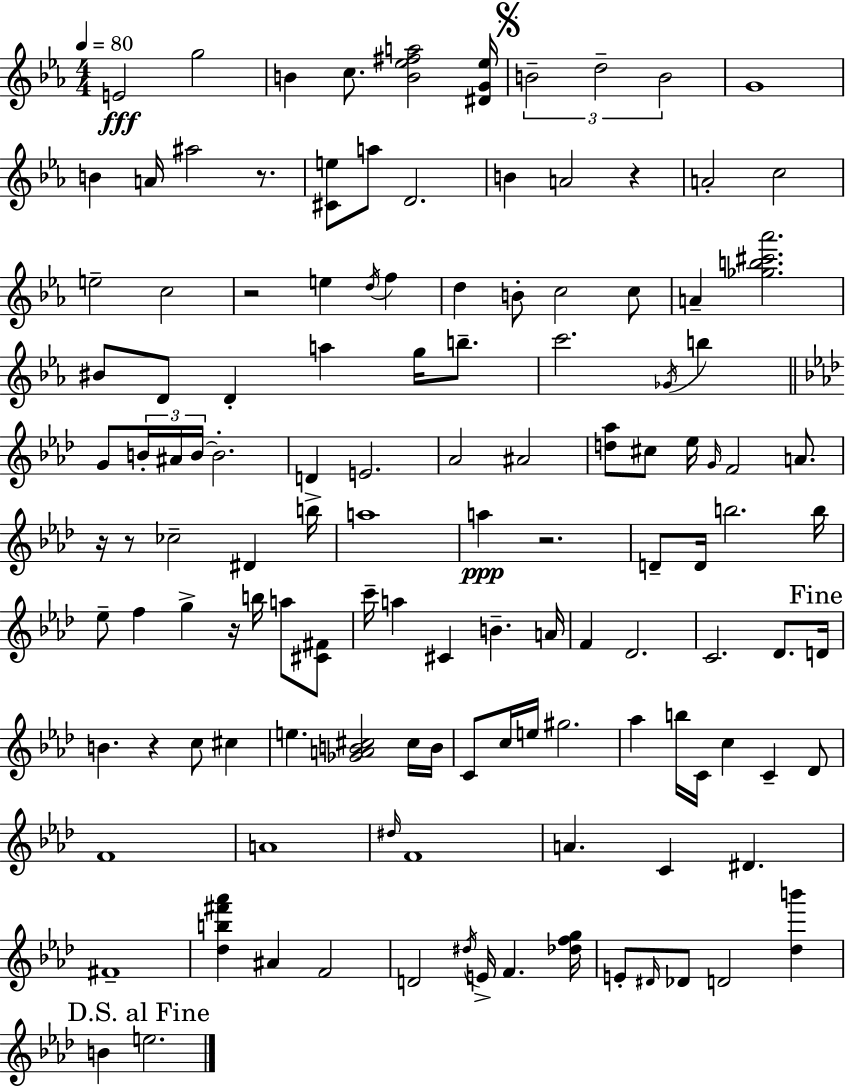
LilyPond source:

{
  \clef treble
  \numericTimeSignature
  \time 4/4
  \key ees \major
  \tempo 4 = 80
  e'2\fff g''2 | b'4 c''8. <b' ees'' fis'' a''>2 <dis' g' ees''>16 | \mark \markup { \musicglyph "scripts.segno" } \tuplet 3/2 { b'2-- d''2-- b'2 } | g'1 | \break b'4 a'16 ais''2 r8. | <cis' e''>8 a''8 d'2. | b'4 a'2 r4 | a'2-. c''2 | \break e''2-- c''2 | r2 e''4 \acciaccatura { d''16 } f''4 | d''4 b'8-. c''2 c''8 | a'4-- <ges'' b'' cis''' aes'''>2. | \break bis'8 d'8 d'4-. a''4 g''16 b''8.-- | c'''2. \acciaccatura { ges'16 } b''4 | \bar "||" \break \key f \minor g'8 \tuplet 3/2 { b'16-. ais'16 b'16~ } b'2.-. | d'4 e'2. | aes'2 ais'2 | <d'' aes''>8 cis''8 ees''16 \grace { g'16 } f'2 a'8. | \break r16 r8 ces''2-- dis'4 b''16-> | a''1 | a''4\ppp r2. | d'8-- d'16 b''2. b''16 | \break ees''8-- f''4 g''4-> r16 b''16 a''8 <cis' fis'>8 | c'''16-- a''4 cis'4 b'4.-- a'16 | f'4 des'2. | c'2. des'8. d'16 | \break \once \override Score.RehearsalMark.break-visibility = #begin-of-line-invisible \once \override Score.RehearsalMark.self-alignment-X = #RIGHT \mark "Fine" b'4. r4 c''8 cis''4 | e''4. <ges' a' b' cis''>2 cis''16 b'16 | c'8 c''16 e''16 gis''2. | aes''4 b''16 c'16 c''4 c'4-- des'8 | \break f'1 | a'1 | \grace { dis''16 } f'1 | a'4. c'4 dis'4. | \break fis'1-- | <des'' b'' fis''' aes'''>4 ais'4 f'2 | d'2 \acciaccatura { dis''16 } e'16-> f'4. <des'' f'' g''>16 | e'8-. \grace { dis'16 } des'8 d'2 <des'' b'''>4 | \break b'4 e''2. | \once \override Score.RehearsalMark.break-visibility = #begin-of-line-invisible \once \override Score.RehearsalMark.self-alignment-X = #RIGHT \mark "D.S. al Fine" \bar "|."
}